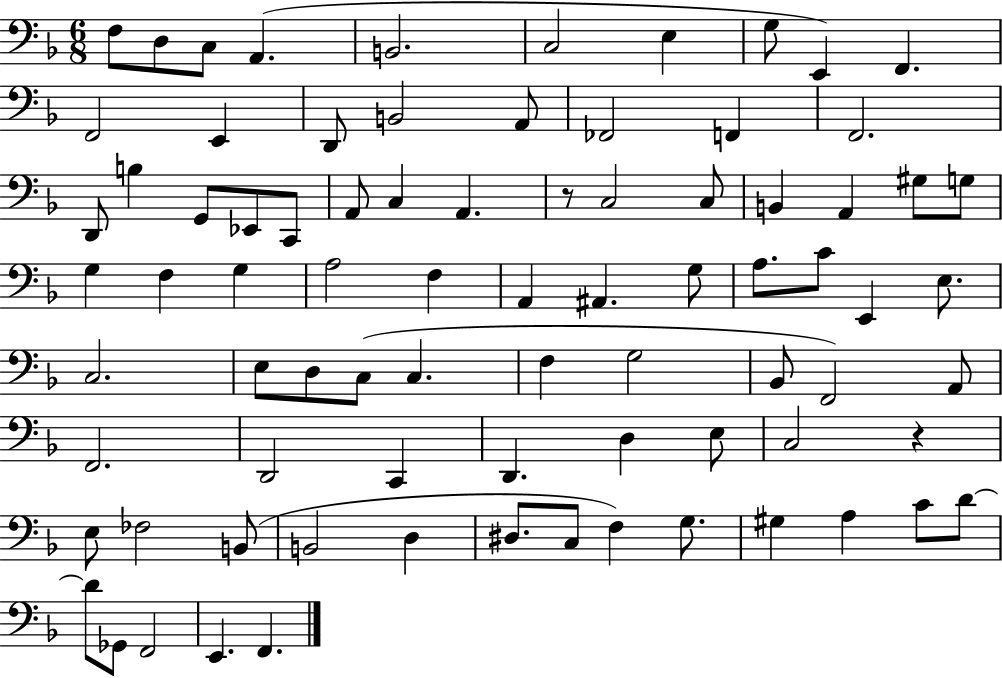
X:1
T:
M:6/8
L:1/8
K:F clef=bass
F, D, C, (A,,3 | =B,,6 | C,4 E,2 | G, E,,2) F,,3 |
F,,4 E,,2 | D,, =B,,4 A,, | _F,,4 =F,,2 | F,,6 |
D,, =B,2 G,, _E,, C,, | A,, C,2 A,,3 | z C,4 C, | =B,,2 A,,2 ^G, =G, |
G,2 F,2 G,2 | A,4 F,2 | A,,2 ^A,,3 G, | A,3/2 C E,,2 E,3/2 |
C,6 | E, D, (C, C,3 | F,2 G,4 | B,, F,,4) A,, |
F,,6 | D,,4 C,,2 | D,,3 D,2 E, | C,4 z2 |
E, _F,4 (=B,, | =B,,4 D,2 | ^D,3/2 C, F,2) G,3/2 | ^G,2 A,2 C D- |
D _G,, F,,4 | E,,3 F,,3 |]